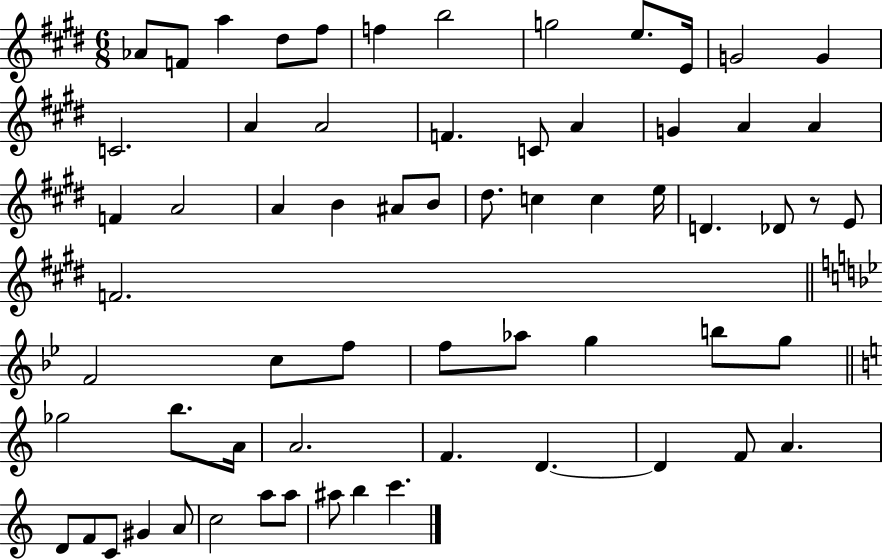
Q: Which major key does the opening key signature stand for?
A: E major